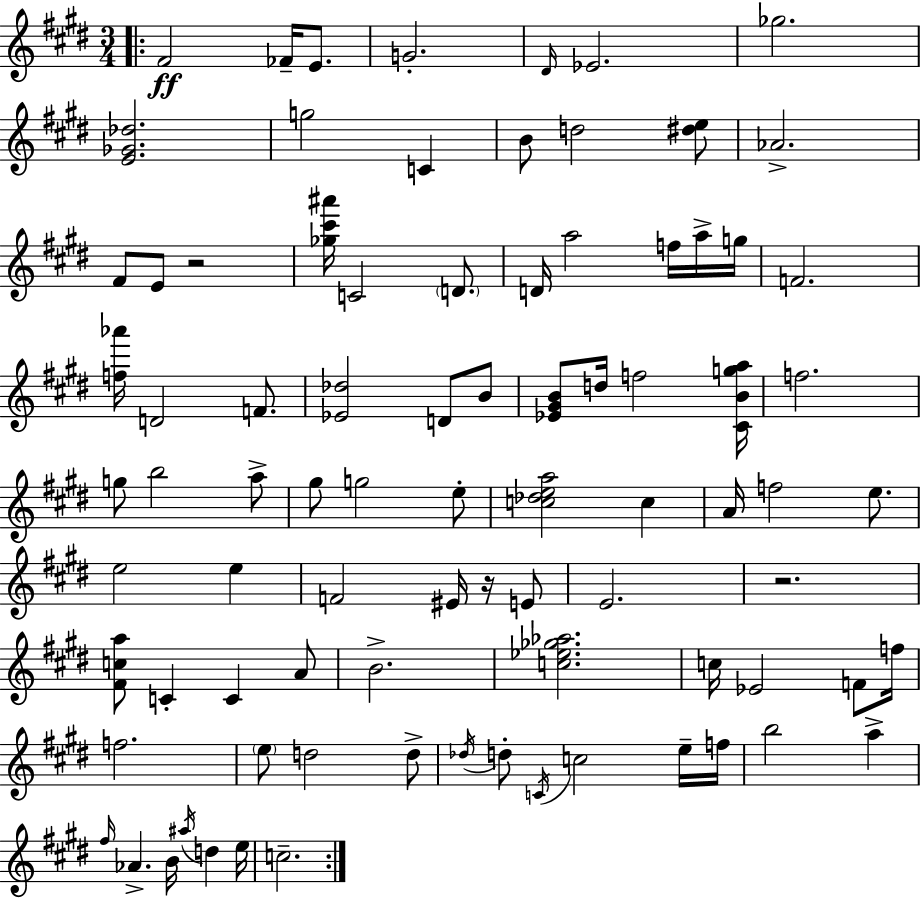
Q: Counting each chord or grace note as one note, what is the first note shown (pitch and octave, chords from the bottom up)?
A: F#4